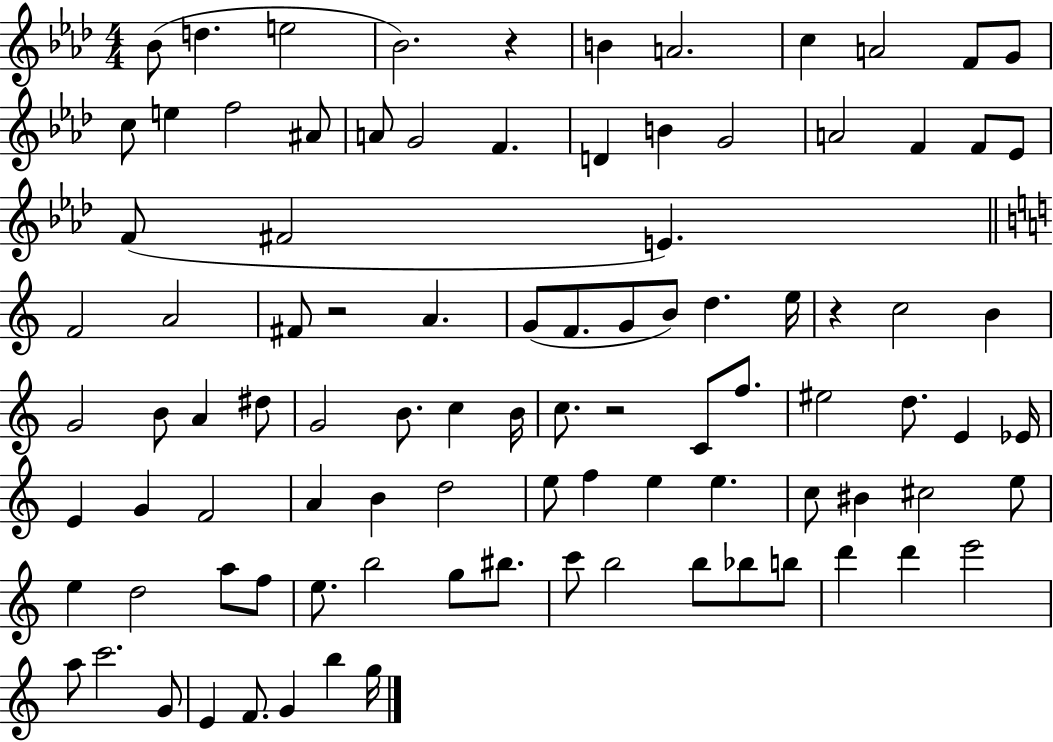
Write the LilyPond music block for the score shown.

{
  \clef treble
  \numericTimeSignature
  \time 4/4
  \key aes \major
  bes'8( d''4. e''2 | bes'2.) r4 | b'4 a'2. | c''4 a'2 f'8 g'8 | \break c''8 e''4 f''2 ais'8 | a'8 g'2 f'4. | d'4 b'4 g'2 | a'2 f'4 f'8 ees'8 | \break f'8( fis'2 e'4.) | \bar "||" \break \key a \minor f'2 a'2 | fis'8 r2 a'4. | g'8( f'8. g'8 b'8) d''4. e''16 | r4 c''2 b'4 | \break g'2 b'8 a'4 dis''8 | g'2 b'8. c''4 b'16 | c''8. r2 c'8 f''8. | eis''2 d''8. e'4 ees'16 | \break e'4 g'4 f'2 | a'4 b'4 d''2 | e''8 f''4 e''4 e''4. | c''8 bis'4 cis''2 e''8 | \break e''4 d''2 a''8 f''8 | e''8. b''2 g''8 bis''8. | c'''8 b''2 b''8 bes''8 b''8 | d'''4 d'''4 e'''2 | \break a''8 c'''2. g'8 | e'4 f'8. g'4 b''4 g''16 | \bar "|."
}